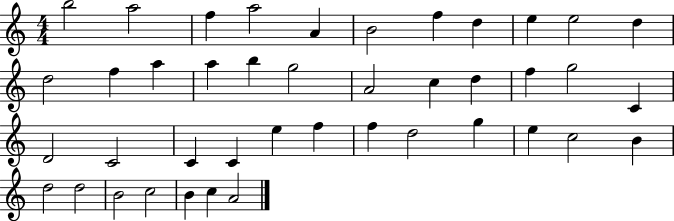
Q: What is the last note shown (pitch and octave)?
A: A4